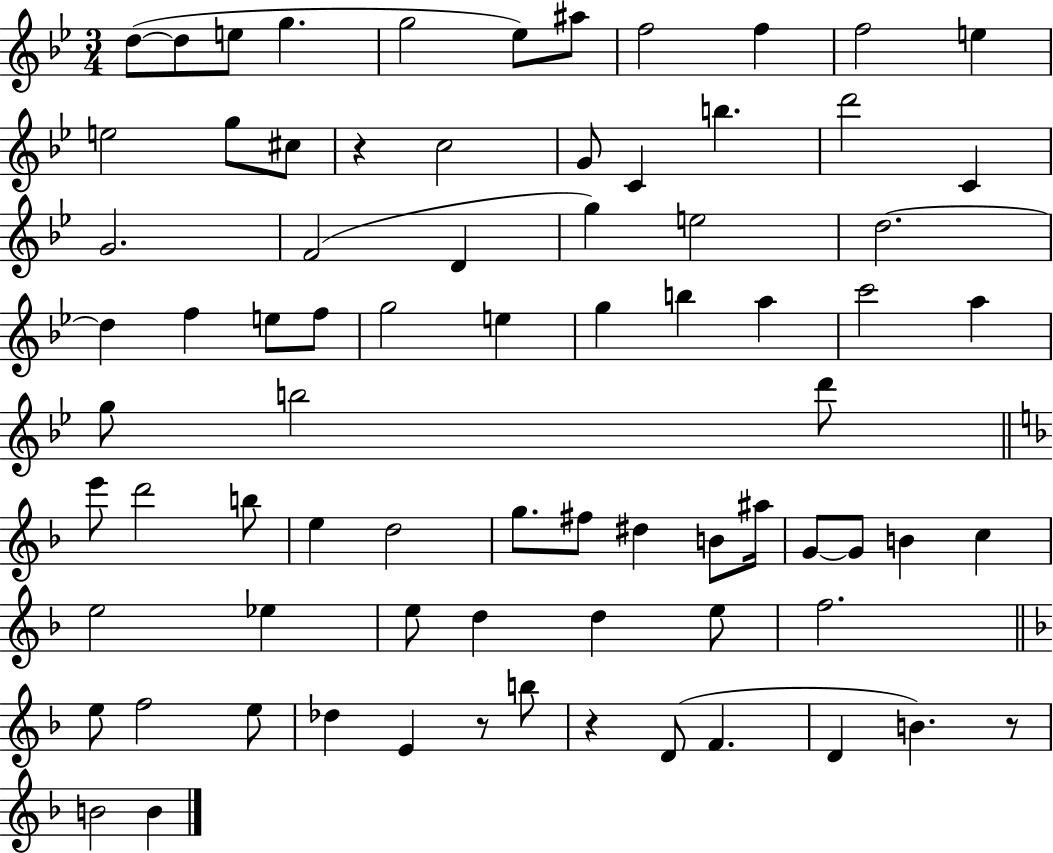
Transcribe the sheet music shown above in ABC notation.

X:1
T:
M:3/4
L:1/8
K:Bb
(d- d =e g3 | g4 e) ^a | f4 f2 | f4 =e2 |
=e4 g ^c | z2 c4 | G C2 =b3 | d'4 C2 |
G6 | (F4 D2 | g2) =e4 | d6- |
d2 f2 =e f | g4 =e2 | g2 =b2 a2 | c'4 a2 |
g =b4 d' ||
K:Dm
e' d'4 =b | e2 d4 | g3/2 ^f ^d2 =B ^a/2 | G- G =B2 c2 |
e4 _e2 | e d2 d2 e | f6 ||
K:Dm
e f4 e | _d2 E2 z =b | z2 (D F3 | D2 =B3) z |
=B4 =B2 |]